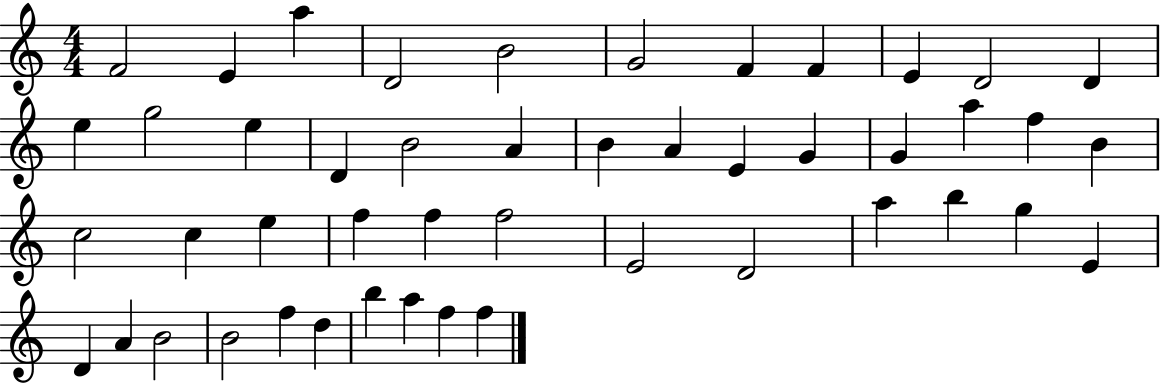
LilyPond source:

{
  \clef treble
  \numericTimeSignature
  \time 4/4
  \key c \major
  f'2 e'4 a''4 | d'2 b'2 | g'2 f'4 f'4 | e'4 d'2 d'4 | \break e''4 g''2 e''4 | d'4 b'2 a'4 | b'4 a'4 e'4 g'4 | g'4 a''4 f''4 b'4 | \break c''2 c''4 e''4 | f''4 f''4 f''2 | e'2 d'2 | a''4 b''4 g''4 e'4 | \break d'4 a'4 b'2 | b'2 f''4 d''4 | b''4 a''4 f''4 f''4 | \bar "|."
}